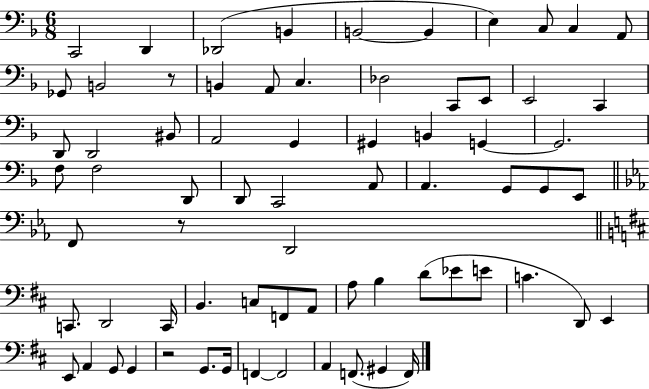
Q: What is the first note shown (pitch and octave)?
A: C2